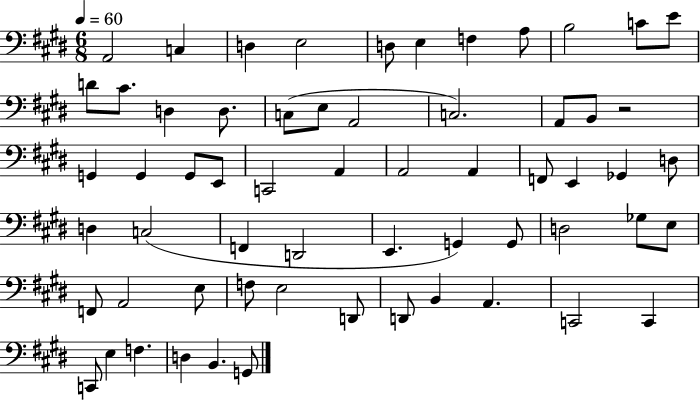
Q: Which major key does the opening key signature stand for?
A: E major